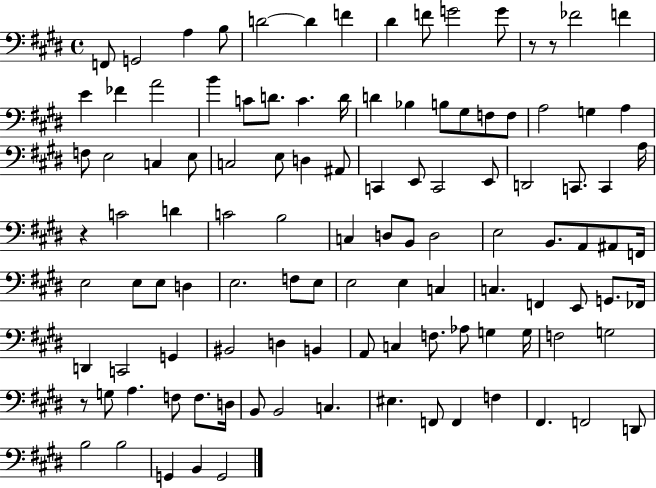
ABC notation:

X:1
T:
M:C
L:1/8
K:E clef=bass
=F,, =G,,4 A,2 B, | =D4- =D2 =F2 | D2 =F =G4 =G | z z _F4 =F2 |
E2 _F2 A4 | B2 =C =D3/2 =C3 =D/2 | =D2 _B,2 =B, G, =F, =F, | A,4 =G,2 A,2 |
=F, E,4 =C,2 E, | =C,4 E, =D,2 ^A,, | =C,,2 E,, =C,,4 E,, | =D,,4 =C,,3/2 =C,,2 A,/2 |
z2 =C4 =D2 | =C4 B,4 | =C,2 =D, B,, =D,4 | E,4 B,,3/2 A,, ^A,, =F,,/2 |
E,4 E, E, =D,2 | E,6 =F, E, | E,4 E,2 =C,2 | =C,3 =F,,2 E,, =G,,3/2 _F,,/2 |
=D,,2 =C,,4 =G,,2 | ^B,,4 =D,2 =B,,2 | A,, =C,2 =F,3/2 _A, =G,2 =G,/2 | =F,4 =G,4 |
z =G, A,3 =F, =F,3/2 =D,/2 | B,, B,,4 =C,3 | ^E,3 =F,, =F,,2 =F,2 | F,,3 =F,,4 =D,, |
B,4 B,4 | =G,,2 B,,2 =G,,4 |]